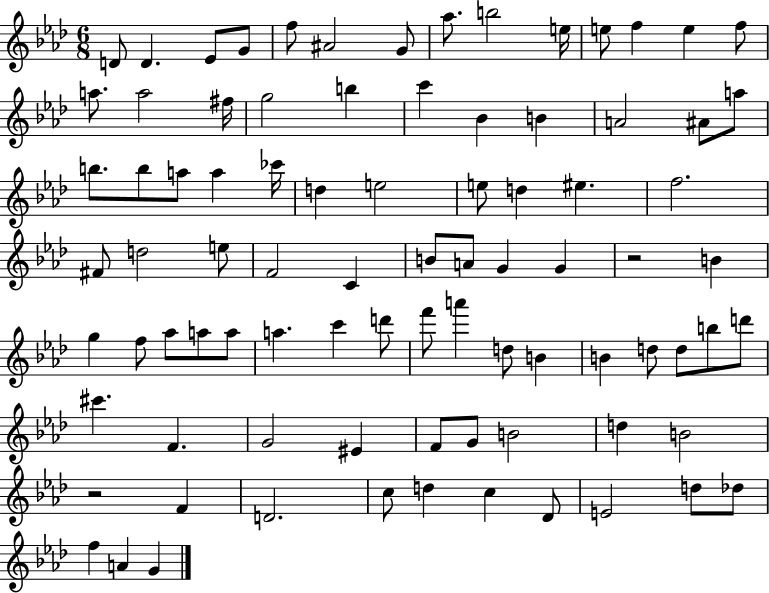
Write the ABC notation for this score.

X:1
T:
M:6/8
L:1/8
K:Ab
=D =D3 E G | f ^A4 G | a3/2 =b4 =e/2 | =e f2 =e2 f |
=a3/2 =a4 ^f/2 | g4 =b2 | c'2 B2 =B2 | =A4 ^A =a |
=b3/2 =b =a =a2 _c'/2 | =d2 =e4 | =e =d2 ^e3 | f6 |
^F =d4 =e | F4 C2 | =B =A G2 G2 | z4 =B2 |
g2 f a =a =a | =a3 c'2 =d' | f' =a'2 =d =B2 | =B2 =d =d =b =d' |
^c'3 F3 | G4 ^E2 | F G =B4 | =d2 =B4 |
z4 F2 | =D6 | c =d2 c2 _D | =E4 =d _d |
f2 =A2 G2 |]